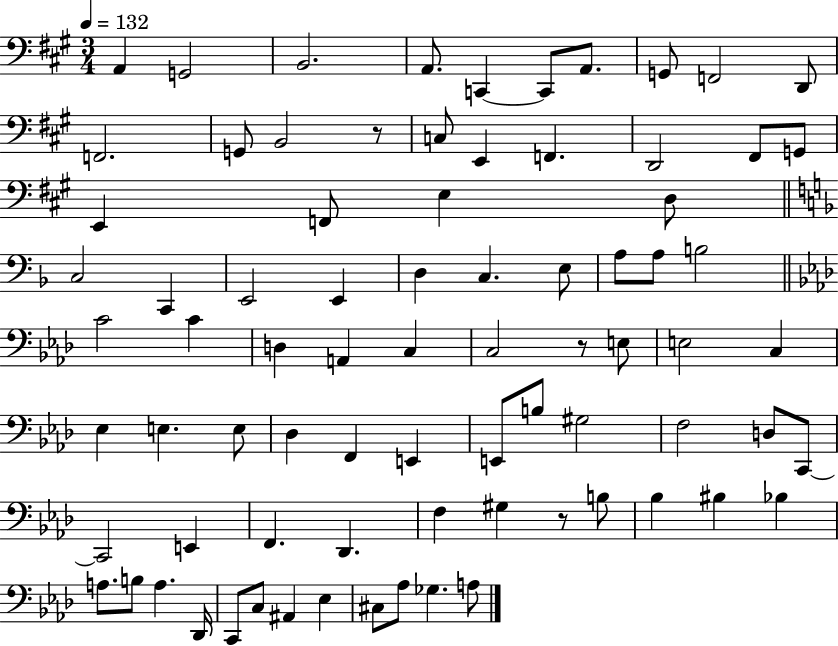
A2/q G2/h B2/h. A2/e. C2/q C2/e A2/e. G2/e F2/h D2/e F2/h. G2/e B2/h R/e C3/e E2/q F2/q. D2/h F#2/e G2/e E2/q F2/e E3/q D3/e C3/h C2/q E2/h E2/q D3/q C3/q. E3/e A3/e A3/e B3/h C4/h C4/q D3/q A2/q C3/q C3/h R/e E3/e E3/h C3/q Eb3/q E3/q. E3/e Db3/q F2/q E2/q E2/e B3/e G#3/h F3/h D3/e C2/e C2/h E2/q F2/q. Db2/q. F3/q G#3/q R/e B3/e Bb3/q B#3/q Bb3/q A3/e. B3/e A3/q. Db2/s C2/e C3/e A#2/q Eb3/q C#3/e Ab3/e Gb3/q. A3/e